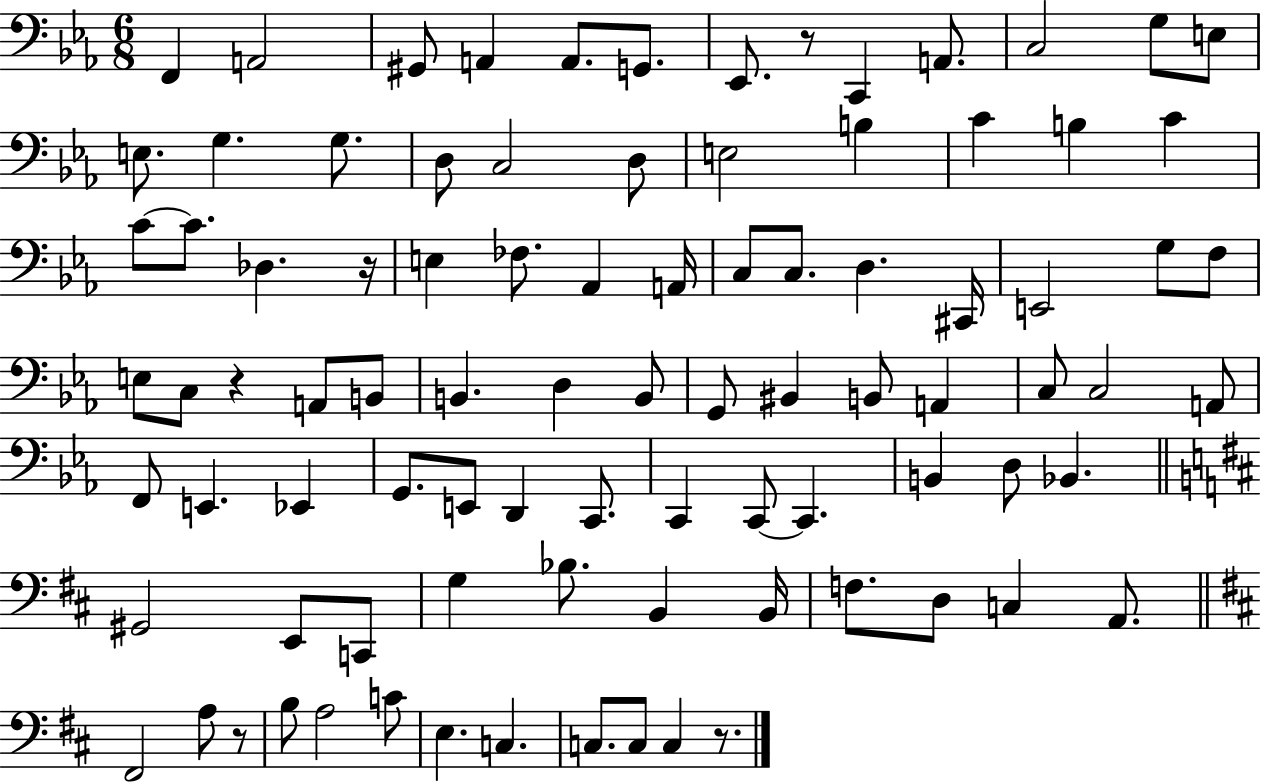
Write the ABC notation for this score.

X:1
T:
M:6/8
L:1/8
K:Eb clef=bass
F,,2 =A,,4 | ^G,, =A,,2 =A,,3/2 =G,,3/2 | E,,3/2 z C,,2 =A,,3/2 | C,4 G, =E, |
=E,3/2 G,3 G,3/2 | D, C,4 D, | =E,4 =B,2 | C2 =B,2 C2 |
C- C3/2 _D,3 z/2 | =E,2 _F,3/2 A,,2 =A,,/2 | C, C,3/2 D,3 ^C,,/2 | =E,,4 G, F, |
=E, C, z2 =A,, =B,, | =B,,3 D,2 =B,, | G,, ^B,,2 =B,, =A,,2 | C, C,4 =A,, |
F,, =E,,3 _E,,2 | G,,3/2 =E,, D,,2 C,,3/2 | C,,2 C,,- C,,3 | =B,,2 D, _B,,3 ||
K:D clef=bass
^G,,4 E,, =C,, | G,2 _B,3/2 =B,,2 =B,,/2 | =F,3/2 D, =C,2 A,,3/2 ||
K:Bm clef=bass
F,,4 A, z | B, A,4 =C | E,3 =C,3 | =C,3/2 =C, =C,2 z3/2 |]